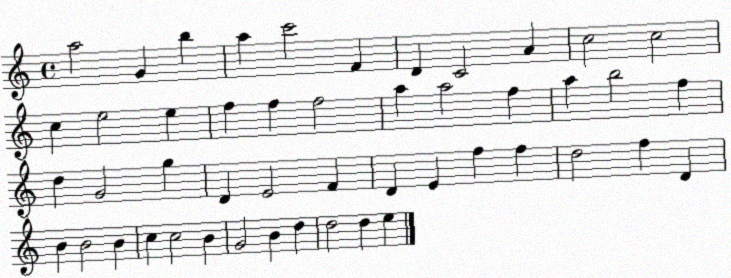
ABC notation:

X:1
T:
M:C
L:1/8
K:C
a4 G2 b2 | a2 c'4 F2 | D2 C4 A2 | c4 c4 |
c2 e4 e2 | f2 f2 f4 | a2 a4 f2 | a2 b4 f2 |
d2 G4 g2 | D2 E4 F2 | D2 E2 f2 f2 | d4 f2 D2 |
B2 B4 B2 | c2 c4 B2 | G4 B2 d2 | d4 d2 e2 |]